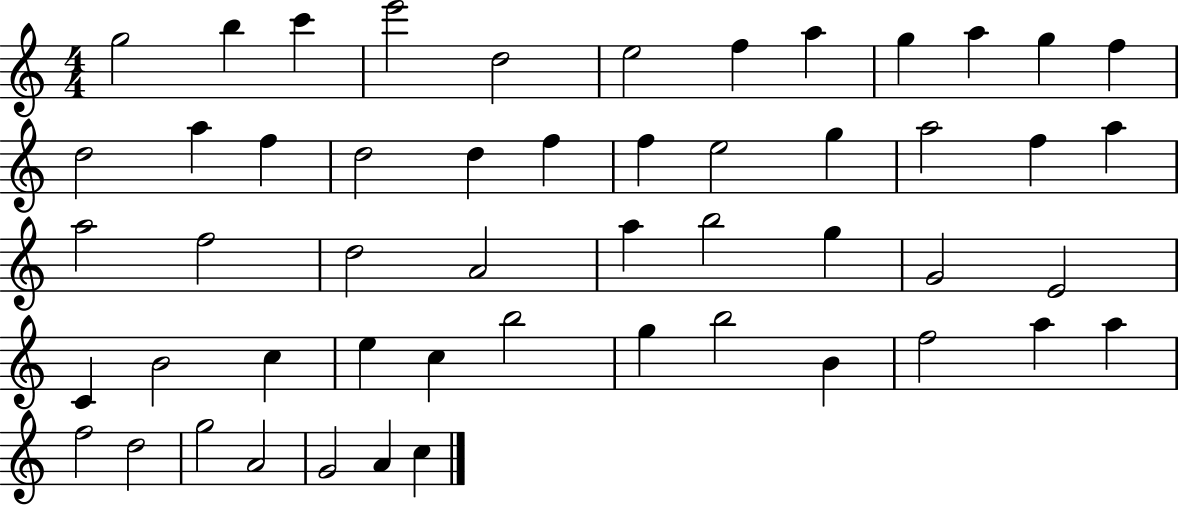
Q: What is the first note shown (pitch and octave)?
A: G5